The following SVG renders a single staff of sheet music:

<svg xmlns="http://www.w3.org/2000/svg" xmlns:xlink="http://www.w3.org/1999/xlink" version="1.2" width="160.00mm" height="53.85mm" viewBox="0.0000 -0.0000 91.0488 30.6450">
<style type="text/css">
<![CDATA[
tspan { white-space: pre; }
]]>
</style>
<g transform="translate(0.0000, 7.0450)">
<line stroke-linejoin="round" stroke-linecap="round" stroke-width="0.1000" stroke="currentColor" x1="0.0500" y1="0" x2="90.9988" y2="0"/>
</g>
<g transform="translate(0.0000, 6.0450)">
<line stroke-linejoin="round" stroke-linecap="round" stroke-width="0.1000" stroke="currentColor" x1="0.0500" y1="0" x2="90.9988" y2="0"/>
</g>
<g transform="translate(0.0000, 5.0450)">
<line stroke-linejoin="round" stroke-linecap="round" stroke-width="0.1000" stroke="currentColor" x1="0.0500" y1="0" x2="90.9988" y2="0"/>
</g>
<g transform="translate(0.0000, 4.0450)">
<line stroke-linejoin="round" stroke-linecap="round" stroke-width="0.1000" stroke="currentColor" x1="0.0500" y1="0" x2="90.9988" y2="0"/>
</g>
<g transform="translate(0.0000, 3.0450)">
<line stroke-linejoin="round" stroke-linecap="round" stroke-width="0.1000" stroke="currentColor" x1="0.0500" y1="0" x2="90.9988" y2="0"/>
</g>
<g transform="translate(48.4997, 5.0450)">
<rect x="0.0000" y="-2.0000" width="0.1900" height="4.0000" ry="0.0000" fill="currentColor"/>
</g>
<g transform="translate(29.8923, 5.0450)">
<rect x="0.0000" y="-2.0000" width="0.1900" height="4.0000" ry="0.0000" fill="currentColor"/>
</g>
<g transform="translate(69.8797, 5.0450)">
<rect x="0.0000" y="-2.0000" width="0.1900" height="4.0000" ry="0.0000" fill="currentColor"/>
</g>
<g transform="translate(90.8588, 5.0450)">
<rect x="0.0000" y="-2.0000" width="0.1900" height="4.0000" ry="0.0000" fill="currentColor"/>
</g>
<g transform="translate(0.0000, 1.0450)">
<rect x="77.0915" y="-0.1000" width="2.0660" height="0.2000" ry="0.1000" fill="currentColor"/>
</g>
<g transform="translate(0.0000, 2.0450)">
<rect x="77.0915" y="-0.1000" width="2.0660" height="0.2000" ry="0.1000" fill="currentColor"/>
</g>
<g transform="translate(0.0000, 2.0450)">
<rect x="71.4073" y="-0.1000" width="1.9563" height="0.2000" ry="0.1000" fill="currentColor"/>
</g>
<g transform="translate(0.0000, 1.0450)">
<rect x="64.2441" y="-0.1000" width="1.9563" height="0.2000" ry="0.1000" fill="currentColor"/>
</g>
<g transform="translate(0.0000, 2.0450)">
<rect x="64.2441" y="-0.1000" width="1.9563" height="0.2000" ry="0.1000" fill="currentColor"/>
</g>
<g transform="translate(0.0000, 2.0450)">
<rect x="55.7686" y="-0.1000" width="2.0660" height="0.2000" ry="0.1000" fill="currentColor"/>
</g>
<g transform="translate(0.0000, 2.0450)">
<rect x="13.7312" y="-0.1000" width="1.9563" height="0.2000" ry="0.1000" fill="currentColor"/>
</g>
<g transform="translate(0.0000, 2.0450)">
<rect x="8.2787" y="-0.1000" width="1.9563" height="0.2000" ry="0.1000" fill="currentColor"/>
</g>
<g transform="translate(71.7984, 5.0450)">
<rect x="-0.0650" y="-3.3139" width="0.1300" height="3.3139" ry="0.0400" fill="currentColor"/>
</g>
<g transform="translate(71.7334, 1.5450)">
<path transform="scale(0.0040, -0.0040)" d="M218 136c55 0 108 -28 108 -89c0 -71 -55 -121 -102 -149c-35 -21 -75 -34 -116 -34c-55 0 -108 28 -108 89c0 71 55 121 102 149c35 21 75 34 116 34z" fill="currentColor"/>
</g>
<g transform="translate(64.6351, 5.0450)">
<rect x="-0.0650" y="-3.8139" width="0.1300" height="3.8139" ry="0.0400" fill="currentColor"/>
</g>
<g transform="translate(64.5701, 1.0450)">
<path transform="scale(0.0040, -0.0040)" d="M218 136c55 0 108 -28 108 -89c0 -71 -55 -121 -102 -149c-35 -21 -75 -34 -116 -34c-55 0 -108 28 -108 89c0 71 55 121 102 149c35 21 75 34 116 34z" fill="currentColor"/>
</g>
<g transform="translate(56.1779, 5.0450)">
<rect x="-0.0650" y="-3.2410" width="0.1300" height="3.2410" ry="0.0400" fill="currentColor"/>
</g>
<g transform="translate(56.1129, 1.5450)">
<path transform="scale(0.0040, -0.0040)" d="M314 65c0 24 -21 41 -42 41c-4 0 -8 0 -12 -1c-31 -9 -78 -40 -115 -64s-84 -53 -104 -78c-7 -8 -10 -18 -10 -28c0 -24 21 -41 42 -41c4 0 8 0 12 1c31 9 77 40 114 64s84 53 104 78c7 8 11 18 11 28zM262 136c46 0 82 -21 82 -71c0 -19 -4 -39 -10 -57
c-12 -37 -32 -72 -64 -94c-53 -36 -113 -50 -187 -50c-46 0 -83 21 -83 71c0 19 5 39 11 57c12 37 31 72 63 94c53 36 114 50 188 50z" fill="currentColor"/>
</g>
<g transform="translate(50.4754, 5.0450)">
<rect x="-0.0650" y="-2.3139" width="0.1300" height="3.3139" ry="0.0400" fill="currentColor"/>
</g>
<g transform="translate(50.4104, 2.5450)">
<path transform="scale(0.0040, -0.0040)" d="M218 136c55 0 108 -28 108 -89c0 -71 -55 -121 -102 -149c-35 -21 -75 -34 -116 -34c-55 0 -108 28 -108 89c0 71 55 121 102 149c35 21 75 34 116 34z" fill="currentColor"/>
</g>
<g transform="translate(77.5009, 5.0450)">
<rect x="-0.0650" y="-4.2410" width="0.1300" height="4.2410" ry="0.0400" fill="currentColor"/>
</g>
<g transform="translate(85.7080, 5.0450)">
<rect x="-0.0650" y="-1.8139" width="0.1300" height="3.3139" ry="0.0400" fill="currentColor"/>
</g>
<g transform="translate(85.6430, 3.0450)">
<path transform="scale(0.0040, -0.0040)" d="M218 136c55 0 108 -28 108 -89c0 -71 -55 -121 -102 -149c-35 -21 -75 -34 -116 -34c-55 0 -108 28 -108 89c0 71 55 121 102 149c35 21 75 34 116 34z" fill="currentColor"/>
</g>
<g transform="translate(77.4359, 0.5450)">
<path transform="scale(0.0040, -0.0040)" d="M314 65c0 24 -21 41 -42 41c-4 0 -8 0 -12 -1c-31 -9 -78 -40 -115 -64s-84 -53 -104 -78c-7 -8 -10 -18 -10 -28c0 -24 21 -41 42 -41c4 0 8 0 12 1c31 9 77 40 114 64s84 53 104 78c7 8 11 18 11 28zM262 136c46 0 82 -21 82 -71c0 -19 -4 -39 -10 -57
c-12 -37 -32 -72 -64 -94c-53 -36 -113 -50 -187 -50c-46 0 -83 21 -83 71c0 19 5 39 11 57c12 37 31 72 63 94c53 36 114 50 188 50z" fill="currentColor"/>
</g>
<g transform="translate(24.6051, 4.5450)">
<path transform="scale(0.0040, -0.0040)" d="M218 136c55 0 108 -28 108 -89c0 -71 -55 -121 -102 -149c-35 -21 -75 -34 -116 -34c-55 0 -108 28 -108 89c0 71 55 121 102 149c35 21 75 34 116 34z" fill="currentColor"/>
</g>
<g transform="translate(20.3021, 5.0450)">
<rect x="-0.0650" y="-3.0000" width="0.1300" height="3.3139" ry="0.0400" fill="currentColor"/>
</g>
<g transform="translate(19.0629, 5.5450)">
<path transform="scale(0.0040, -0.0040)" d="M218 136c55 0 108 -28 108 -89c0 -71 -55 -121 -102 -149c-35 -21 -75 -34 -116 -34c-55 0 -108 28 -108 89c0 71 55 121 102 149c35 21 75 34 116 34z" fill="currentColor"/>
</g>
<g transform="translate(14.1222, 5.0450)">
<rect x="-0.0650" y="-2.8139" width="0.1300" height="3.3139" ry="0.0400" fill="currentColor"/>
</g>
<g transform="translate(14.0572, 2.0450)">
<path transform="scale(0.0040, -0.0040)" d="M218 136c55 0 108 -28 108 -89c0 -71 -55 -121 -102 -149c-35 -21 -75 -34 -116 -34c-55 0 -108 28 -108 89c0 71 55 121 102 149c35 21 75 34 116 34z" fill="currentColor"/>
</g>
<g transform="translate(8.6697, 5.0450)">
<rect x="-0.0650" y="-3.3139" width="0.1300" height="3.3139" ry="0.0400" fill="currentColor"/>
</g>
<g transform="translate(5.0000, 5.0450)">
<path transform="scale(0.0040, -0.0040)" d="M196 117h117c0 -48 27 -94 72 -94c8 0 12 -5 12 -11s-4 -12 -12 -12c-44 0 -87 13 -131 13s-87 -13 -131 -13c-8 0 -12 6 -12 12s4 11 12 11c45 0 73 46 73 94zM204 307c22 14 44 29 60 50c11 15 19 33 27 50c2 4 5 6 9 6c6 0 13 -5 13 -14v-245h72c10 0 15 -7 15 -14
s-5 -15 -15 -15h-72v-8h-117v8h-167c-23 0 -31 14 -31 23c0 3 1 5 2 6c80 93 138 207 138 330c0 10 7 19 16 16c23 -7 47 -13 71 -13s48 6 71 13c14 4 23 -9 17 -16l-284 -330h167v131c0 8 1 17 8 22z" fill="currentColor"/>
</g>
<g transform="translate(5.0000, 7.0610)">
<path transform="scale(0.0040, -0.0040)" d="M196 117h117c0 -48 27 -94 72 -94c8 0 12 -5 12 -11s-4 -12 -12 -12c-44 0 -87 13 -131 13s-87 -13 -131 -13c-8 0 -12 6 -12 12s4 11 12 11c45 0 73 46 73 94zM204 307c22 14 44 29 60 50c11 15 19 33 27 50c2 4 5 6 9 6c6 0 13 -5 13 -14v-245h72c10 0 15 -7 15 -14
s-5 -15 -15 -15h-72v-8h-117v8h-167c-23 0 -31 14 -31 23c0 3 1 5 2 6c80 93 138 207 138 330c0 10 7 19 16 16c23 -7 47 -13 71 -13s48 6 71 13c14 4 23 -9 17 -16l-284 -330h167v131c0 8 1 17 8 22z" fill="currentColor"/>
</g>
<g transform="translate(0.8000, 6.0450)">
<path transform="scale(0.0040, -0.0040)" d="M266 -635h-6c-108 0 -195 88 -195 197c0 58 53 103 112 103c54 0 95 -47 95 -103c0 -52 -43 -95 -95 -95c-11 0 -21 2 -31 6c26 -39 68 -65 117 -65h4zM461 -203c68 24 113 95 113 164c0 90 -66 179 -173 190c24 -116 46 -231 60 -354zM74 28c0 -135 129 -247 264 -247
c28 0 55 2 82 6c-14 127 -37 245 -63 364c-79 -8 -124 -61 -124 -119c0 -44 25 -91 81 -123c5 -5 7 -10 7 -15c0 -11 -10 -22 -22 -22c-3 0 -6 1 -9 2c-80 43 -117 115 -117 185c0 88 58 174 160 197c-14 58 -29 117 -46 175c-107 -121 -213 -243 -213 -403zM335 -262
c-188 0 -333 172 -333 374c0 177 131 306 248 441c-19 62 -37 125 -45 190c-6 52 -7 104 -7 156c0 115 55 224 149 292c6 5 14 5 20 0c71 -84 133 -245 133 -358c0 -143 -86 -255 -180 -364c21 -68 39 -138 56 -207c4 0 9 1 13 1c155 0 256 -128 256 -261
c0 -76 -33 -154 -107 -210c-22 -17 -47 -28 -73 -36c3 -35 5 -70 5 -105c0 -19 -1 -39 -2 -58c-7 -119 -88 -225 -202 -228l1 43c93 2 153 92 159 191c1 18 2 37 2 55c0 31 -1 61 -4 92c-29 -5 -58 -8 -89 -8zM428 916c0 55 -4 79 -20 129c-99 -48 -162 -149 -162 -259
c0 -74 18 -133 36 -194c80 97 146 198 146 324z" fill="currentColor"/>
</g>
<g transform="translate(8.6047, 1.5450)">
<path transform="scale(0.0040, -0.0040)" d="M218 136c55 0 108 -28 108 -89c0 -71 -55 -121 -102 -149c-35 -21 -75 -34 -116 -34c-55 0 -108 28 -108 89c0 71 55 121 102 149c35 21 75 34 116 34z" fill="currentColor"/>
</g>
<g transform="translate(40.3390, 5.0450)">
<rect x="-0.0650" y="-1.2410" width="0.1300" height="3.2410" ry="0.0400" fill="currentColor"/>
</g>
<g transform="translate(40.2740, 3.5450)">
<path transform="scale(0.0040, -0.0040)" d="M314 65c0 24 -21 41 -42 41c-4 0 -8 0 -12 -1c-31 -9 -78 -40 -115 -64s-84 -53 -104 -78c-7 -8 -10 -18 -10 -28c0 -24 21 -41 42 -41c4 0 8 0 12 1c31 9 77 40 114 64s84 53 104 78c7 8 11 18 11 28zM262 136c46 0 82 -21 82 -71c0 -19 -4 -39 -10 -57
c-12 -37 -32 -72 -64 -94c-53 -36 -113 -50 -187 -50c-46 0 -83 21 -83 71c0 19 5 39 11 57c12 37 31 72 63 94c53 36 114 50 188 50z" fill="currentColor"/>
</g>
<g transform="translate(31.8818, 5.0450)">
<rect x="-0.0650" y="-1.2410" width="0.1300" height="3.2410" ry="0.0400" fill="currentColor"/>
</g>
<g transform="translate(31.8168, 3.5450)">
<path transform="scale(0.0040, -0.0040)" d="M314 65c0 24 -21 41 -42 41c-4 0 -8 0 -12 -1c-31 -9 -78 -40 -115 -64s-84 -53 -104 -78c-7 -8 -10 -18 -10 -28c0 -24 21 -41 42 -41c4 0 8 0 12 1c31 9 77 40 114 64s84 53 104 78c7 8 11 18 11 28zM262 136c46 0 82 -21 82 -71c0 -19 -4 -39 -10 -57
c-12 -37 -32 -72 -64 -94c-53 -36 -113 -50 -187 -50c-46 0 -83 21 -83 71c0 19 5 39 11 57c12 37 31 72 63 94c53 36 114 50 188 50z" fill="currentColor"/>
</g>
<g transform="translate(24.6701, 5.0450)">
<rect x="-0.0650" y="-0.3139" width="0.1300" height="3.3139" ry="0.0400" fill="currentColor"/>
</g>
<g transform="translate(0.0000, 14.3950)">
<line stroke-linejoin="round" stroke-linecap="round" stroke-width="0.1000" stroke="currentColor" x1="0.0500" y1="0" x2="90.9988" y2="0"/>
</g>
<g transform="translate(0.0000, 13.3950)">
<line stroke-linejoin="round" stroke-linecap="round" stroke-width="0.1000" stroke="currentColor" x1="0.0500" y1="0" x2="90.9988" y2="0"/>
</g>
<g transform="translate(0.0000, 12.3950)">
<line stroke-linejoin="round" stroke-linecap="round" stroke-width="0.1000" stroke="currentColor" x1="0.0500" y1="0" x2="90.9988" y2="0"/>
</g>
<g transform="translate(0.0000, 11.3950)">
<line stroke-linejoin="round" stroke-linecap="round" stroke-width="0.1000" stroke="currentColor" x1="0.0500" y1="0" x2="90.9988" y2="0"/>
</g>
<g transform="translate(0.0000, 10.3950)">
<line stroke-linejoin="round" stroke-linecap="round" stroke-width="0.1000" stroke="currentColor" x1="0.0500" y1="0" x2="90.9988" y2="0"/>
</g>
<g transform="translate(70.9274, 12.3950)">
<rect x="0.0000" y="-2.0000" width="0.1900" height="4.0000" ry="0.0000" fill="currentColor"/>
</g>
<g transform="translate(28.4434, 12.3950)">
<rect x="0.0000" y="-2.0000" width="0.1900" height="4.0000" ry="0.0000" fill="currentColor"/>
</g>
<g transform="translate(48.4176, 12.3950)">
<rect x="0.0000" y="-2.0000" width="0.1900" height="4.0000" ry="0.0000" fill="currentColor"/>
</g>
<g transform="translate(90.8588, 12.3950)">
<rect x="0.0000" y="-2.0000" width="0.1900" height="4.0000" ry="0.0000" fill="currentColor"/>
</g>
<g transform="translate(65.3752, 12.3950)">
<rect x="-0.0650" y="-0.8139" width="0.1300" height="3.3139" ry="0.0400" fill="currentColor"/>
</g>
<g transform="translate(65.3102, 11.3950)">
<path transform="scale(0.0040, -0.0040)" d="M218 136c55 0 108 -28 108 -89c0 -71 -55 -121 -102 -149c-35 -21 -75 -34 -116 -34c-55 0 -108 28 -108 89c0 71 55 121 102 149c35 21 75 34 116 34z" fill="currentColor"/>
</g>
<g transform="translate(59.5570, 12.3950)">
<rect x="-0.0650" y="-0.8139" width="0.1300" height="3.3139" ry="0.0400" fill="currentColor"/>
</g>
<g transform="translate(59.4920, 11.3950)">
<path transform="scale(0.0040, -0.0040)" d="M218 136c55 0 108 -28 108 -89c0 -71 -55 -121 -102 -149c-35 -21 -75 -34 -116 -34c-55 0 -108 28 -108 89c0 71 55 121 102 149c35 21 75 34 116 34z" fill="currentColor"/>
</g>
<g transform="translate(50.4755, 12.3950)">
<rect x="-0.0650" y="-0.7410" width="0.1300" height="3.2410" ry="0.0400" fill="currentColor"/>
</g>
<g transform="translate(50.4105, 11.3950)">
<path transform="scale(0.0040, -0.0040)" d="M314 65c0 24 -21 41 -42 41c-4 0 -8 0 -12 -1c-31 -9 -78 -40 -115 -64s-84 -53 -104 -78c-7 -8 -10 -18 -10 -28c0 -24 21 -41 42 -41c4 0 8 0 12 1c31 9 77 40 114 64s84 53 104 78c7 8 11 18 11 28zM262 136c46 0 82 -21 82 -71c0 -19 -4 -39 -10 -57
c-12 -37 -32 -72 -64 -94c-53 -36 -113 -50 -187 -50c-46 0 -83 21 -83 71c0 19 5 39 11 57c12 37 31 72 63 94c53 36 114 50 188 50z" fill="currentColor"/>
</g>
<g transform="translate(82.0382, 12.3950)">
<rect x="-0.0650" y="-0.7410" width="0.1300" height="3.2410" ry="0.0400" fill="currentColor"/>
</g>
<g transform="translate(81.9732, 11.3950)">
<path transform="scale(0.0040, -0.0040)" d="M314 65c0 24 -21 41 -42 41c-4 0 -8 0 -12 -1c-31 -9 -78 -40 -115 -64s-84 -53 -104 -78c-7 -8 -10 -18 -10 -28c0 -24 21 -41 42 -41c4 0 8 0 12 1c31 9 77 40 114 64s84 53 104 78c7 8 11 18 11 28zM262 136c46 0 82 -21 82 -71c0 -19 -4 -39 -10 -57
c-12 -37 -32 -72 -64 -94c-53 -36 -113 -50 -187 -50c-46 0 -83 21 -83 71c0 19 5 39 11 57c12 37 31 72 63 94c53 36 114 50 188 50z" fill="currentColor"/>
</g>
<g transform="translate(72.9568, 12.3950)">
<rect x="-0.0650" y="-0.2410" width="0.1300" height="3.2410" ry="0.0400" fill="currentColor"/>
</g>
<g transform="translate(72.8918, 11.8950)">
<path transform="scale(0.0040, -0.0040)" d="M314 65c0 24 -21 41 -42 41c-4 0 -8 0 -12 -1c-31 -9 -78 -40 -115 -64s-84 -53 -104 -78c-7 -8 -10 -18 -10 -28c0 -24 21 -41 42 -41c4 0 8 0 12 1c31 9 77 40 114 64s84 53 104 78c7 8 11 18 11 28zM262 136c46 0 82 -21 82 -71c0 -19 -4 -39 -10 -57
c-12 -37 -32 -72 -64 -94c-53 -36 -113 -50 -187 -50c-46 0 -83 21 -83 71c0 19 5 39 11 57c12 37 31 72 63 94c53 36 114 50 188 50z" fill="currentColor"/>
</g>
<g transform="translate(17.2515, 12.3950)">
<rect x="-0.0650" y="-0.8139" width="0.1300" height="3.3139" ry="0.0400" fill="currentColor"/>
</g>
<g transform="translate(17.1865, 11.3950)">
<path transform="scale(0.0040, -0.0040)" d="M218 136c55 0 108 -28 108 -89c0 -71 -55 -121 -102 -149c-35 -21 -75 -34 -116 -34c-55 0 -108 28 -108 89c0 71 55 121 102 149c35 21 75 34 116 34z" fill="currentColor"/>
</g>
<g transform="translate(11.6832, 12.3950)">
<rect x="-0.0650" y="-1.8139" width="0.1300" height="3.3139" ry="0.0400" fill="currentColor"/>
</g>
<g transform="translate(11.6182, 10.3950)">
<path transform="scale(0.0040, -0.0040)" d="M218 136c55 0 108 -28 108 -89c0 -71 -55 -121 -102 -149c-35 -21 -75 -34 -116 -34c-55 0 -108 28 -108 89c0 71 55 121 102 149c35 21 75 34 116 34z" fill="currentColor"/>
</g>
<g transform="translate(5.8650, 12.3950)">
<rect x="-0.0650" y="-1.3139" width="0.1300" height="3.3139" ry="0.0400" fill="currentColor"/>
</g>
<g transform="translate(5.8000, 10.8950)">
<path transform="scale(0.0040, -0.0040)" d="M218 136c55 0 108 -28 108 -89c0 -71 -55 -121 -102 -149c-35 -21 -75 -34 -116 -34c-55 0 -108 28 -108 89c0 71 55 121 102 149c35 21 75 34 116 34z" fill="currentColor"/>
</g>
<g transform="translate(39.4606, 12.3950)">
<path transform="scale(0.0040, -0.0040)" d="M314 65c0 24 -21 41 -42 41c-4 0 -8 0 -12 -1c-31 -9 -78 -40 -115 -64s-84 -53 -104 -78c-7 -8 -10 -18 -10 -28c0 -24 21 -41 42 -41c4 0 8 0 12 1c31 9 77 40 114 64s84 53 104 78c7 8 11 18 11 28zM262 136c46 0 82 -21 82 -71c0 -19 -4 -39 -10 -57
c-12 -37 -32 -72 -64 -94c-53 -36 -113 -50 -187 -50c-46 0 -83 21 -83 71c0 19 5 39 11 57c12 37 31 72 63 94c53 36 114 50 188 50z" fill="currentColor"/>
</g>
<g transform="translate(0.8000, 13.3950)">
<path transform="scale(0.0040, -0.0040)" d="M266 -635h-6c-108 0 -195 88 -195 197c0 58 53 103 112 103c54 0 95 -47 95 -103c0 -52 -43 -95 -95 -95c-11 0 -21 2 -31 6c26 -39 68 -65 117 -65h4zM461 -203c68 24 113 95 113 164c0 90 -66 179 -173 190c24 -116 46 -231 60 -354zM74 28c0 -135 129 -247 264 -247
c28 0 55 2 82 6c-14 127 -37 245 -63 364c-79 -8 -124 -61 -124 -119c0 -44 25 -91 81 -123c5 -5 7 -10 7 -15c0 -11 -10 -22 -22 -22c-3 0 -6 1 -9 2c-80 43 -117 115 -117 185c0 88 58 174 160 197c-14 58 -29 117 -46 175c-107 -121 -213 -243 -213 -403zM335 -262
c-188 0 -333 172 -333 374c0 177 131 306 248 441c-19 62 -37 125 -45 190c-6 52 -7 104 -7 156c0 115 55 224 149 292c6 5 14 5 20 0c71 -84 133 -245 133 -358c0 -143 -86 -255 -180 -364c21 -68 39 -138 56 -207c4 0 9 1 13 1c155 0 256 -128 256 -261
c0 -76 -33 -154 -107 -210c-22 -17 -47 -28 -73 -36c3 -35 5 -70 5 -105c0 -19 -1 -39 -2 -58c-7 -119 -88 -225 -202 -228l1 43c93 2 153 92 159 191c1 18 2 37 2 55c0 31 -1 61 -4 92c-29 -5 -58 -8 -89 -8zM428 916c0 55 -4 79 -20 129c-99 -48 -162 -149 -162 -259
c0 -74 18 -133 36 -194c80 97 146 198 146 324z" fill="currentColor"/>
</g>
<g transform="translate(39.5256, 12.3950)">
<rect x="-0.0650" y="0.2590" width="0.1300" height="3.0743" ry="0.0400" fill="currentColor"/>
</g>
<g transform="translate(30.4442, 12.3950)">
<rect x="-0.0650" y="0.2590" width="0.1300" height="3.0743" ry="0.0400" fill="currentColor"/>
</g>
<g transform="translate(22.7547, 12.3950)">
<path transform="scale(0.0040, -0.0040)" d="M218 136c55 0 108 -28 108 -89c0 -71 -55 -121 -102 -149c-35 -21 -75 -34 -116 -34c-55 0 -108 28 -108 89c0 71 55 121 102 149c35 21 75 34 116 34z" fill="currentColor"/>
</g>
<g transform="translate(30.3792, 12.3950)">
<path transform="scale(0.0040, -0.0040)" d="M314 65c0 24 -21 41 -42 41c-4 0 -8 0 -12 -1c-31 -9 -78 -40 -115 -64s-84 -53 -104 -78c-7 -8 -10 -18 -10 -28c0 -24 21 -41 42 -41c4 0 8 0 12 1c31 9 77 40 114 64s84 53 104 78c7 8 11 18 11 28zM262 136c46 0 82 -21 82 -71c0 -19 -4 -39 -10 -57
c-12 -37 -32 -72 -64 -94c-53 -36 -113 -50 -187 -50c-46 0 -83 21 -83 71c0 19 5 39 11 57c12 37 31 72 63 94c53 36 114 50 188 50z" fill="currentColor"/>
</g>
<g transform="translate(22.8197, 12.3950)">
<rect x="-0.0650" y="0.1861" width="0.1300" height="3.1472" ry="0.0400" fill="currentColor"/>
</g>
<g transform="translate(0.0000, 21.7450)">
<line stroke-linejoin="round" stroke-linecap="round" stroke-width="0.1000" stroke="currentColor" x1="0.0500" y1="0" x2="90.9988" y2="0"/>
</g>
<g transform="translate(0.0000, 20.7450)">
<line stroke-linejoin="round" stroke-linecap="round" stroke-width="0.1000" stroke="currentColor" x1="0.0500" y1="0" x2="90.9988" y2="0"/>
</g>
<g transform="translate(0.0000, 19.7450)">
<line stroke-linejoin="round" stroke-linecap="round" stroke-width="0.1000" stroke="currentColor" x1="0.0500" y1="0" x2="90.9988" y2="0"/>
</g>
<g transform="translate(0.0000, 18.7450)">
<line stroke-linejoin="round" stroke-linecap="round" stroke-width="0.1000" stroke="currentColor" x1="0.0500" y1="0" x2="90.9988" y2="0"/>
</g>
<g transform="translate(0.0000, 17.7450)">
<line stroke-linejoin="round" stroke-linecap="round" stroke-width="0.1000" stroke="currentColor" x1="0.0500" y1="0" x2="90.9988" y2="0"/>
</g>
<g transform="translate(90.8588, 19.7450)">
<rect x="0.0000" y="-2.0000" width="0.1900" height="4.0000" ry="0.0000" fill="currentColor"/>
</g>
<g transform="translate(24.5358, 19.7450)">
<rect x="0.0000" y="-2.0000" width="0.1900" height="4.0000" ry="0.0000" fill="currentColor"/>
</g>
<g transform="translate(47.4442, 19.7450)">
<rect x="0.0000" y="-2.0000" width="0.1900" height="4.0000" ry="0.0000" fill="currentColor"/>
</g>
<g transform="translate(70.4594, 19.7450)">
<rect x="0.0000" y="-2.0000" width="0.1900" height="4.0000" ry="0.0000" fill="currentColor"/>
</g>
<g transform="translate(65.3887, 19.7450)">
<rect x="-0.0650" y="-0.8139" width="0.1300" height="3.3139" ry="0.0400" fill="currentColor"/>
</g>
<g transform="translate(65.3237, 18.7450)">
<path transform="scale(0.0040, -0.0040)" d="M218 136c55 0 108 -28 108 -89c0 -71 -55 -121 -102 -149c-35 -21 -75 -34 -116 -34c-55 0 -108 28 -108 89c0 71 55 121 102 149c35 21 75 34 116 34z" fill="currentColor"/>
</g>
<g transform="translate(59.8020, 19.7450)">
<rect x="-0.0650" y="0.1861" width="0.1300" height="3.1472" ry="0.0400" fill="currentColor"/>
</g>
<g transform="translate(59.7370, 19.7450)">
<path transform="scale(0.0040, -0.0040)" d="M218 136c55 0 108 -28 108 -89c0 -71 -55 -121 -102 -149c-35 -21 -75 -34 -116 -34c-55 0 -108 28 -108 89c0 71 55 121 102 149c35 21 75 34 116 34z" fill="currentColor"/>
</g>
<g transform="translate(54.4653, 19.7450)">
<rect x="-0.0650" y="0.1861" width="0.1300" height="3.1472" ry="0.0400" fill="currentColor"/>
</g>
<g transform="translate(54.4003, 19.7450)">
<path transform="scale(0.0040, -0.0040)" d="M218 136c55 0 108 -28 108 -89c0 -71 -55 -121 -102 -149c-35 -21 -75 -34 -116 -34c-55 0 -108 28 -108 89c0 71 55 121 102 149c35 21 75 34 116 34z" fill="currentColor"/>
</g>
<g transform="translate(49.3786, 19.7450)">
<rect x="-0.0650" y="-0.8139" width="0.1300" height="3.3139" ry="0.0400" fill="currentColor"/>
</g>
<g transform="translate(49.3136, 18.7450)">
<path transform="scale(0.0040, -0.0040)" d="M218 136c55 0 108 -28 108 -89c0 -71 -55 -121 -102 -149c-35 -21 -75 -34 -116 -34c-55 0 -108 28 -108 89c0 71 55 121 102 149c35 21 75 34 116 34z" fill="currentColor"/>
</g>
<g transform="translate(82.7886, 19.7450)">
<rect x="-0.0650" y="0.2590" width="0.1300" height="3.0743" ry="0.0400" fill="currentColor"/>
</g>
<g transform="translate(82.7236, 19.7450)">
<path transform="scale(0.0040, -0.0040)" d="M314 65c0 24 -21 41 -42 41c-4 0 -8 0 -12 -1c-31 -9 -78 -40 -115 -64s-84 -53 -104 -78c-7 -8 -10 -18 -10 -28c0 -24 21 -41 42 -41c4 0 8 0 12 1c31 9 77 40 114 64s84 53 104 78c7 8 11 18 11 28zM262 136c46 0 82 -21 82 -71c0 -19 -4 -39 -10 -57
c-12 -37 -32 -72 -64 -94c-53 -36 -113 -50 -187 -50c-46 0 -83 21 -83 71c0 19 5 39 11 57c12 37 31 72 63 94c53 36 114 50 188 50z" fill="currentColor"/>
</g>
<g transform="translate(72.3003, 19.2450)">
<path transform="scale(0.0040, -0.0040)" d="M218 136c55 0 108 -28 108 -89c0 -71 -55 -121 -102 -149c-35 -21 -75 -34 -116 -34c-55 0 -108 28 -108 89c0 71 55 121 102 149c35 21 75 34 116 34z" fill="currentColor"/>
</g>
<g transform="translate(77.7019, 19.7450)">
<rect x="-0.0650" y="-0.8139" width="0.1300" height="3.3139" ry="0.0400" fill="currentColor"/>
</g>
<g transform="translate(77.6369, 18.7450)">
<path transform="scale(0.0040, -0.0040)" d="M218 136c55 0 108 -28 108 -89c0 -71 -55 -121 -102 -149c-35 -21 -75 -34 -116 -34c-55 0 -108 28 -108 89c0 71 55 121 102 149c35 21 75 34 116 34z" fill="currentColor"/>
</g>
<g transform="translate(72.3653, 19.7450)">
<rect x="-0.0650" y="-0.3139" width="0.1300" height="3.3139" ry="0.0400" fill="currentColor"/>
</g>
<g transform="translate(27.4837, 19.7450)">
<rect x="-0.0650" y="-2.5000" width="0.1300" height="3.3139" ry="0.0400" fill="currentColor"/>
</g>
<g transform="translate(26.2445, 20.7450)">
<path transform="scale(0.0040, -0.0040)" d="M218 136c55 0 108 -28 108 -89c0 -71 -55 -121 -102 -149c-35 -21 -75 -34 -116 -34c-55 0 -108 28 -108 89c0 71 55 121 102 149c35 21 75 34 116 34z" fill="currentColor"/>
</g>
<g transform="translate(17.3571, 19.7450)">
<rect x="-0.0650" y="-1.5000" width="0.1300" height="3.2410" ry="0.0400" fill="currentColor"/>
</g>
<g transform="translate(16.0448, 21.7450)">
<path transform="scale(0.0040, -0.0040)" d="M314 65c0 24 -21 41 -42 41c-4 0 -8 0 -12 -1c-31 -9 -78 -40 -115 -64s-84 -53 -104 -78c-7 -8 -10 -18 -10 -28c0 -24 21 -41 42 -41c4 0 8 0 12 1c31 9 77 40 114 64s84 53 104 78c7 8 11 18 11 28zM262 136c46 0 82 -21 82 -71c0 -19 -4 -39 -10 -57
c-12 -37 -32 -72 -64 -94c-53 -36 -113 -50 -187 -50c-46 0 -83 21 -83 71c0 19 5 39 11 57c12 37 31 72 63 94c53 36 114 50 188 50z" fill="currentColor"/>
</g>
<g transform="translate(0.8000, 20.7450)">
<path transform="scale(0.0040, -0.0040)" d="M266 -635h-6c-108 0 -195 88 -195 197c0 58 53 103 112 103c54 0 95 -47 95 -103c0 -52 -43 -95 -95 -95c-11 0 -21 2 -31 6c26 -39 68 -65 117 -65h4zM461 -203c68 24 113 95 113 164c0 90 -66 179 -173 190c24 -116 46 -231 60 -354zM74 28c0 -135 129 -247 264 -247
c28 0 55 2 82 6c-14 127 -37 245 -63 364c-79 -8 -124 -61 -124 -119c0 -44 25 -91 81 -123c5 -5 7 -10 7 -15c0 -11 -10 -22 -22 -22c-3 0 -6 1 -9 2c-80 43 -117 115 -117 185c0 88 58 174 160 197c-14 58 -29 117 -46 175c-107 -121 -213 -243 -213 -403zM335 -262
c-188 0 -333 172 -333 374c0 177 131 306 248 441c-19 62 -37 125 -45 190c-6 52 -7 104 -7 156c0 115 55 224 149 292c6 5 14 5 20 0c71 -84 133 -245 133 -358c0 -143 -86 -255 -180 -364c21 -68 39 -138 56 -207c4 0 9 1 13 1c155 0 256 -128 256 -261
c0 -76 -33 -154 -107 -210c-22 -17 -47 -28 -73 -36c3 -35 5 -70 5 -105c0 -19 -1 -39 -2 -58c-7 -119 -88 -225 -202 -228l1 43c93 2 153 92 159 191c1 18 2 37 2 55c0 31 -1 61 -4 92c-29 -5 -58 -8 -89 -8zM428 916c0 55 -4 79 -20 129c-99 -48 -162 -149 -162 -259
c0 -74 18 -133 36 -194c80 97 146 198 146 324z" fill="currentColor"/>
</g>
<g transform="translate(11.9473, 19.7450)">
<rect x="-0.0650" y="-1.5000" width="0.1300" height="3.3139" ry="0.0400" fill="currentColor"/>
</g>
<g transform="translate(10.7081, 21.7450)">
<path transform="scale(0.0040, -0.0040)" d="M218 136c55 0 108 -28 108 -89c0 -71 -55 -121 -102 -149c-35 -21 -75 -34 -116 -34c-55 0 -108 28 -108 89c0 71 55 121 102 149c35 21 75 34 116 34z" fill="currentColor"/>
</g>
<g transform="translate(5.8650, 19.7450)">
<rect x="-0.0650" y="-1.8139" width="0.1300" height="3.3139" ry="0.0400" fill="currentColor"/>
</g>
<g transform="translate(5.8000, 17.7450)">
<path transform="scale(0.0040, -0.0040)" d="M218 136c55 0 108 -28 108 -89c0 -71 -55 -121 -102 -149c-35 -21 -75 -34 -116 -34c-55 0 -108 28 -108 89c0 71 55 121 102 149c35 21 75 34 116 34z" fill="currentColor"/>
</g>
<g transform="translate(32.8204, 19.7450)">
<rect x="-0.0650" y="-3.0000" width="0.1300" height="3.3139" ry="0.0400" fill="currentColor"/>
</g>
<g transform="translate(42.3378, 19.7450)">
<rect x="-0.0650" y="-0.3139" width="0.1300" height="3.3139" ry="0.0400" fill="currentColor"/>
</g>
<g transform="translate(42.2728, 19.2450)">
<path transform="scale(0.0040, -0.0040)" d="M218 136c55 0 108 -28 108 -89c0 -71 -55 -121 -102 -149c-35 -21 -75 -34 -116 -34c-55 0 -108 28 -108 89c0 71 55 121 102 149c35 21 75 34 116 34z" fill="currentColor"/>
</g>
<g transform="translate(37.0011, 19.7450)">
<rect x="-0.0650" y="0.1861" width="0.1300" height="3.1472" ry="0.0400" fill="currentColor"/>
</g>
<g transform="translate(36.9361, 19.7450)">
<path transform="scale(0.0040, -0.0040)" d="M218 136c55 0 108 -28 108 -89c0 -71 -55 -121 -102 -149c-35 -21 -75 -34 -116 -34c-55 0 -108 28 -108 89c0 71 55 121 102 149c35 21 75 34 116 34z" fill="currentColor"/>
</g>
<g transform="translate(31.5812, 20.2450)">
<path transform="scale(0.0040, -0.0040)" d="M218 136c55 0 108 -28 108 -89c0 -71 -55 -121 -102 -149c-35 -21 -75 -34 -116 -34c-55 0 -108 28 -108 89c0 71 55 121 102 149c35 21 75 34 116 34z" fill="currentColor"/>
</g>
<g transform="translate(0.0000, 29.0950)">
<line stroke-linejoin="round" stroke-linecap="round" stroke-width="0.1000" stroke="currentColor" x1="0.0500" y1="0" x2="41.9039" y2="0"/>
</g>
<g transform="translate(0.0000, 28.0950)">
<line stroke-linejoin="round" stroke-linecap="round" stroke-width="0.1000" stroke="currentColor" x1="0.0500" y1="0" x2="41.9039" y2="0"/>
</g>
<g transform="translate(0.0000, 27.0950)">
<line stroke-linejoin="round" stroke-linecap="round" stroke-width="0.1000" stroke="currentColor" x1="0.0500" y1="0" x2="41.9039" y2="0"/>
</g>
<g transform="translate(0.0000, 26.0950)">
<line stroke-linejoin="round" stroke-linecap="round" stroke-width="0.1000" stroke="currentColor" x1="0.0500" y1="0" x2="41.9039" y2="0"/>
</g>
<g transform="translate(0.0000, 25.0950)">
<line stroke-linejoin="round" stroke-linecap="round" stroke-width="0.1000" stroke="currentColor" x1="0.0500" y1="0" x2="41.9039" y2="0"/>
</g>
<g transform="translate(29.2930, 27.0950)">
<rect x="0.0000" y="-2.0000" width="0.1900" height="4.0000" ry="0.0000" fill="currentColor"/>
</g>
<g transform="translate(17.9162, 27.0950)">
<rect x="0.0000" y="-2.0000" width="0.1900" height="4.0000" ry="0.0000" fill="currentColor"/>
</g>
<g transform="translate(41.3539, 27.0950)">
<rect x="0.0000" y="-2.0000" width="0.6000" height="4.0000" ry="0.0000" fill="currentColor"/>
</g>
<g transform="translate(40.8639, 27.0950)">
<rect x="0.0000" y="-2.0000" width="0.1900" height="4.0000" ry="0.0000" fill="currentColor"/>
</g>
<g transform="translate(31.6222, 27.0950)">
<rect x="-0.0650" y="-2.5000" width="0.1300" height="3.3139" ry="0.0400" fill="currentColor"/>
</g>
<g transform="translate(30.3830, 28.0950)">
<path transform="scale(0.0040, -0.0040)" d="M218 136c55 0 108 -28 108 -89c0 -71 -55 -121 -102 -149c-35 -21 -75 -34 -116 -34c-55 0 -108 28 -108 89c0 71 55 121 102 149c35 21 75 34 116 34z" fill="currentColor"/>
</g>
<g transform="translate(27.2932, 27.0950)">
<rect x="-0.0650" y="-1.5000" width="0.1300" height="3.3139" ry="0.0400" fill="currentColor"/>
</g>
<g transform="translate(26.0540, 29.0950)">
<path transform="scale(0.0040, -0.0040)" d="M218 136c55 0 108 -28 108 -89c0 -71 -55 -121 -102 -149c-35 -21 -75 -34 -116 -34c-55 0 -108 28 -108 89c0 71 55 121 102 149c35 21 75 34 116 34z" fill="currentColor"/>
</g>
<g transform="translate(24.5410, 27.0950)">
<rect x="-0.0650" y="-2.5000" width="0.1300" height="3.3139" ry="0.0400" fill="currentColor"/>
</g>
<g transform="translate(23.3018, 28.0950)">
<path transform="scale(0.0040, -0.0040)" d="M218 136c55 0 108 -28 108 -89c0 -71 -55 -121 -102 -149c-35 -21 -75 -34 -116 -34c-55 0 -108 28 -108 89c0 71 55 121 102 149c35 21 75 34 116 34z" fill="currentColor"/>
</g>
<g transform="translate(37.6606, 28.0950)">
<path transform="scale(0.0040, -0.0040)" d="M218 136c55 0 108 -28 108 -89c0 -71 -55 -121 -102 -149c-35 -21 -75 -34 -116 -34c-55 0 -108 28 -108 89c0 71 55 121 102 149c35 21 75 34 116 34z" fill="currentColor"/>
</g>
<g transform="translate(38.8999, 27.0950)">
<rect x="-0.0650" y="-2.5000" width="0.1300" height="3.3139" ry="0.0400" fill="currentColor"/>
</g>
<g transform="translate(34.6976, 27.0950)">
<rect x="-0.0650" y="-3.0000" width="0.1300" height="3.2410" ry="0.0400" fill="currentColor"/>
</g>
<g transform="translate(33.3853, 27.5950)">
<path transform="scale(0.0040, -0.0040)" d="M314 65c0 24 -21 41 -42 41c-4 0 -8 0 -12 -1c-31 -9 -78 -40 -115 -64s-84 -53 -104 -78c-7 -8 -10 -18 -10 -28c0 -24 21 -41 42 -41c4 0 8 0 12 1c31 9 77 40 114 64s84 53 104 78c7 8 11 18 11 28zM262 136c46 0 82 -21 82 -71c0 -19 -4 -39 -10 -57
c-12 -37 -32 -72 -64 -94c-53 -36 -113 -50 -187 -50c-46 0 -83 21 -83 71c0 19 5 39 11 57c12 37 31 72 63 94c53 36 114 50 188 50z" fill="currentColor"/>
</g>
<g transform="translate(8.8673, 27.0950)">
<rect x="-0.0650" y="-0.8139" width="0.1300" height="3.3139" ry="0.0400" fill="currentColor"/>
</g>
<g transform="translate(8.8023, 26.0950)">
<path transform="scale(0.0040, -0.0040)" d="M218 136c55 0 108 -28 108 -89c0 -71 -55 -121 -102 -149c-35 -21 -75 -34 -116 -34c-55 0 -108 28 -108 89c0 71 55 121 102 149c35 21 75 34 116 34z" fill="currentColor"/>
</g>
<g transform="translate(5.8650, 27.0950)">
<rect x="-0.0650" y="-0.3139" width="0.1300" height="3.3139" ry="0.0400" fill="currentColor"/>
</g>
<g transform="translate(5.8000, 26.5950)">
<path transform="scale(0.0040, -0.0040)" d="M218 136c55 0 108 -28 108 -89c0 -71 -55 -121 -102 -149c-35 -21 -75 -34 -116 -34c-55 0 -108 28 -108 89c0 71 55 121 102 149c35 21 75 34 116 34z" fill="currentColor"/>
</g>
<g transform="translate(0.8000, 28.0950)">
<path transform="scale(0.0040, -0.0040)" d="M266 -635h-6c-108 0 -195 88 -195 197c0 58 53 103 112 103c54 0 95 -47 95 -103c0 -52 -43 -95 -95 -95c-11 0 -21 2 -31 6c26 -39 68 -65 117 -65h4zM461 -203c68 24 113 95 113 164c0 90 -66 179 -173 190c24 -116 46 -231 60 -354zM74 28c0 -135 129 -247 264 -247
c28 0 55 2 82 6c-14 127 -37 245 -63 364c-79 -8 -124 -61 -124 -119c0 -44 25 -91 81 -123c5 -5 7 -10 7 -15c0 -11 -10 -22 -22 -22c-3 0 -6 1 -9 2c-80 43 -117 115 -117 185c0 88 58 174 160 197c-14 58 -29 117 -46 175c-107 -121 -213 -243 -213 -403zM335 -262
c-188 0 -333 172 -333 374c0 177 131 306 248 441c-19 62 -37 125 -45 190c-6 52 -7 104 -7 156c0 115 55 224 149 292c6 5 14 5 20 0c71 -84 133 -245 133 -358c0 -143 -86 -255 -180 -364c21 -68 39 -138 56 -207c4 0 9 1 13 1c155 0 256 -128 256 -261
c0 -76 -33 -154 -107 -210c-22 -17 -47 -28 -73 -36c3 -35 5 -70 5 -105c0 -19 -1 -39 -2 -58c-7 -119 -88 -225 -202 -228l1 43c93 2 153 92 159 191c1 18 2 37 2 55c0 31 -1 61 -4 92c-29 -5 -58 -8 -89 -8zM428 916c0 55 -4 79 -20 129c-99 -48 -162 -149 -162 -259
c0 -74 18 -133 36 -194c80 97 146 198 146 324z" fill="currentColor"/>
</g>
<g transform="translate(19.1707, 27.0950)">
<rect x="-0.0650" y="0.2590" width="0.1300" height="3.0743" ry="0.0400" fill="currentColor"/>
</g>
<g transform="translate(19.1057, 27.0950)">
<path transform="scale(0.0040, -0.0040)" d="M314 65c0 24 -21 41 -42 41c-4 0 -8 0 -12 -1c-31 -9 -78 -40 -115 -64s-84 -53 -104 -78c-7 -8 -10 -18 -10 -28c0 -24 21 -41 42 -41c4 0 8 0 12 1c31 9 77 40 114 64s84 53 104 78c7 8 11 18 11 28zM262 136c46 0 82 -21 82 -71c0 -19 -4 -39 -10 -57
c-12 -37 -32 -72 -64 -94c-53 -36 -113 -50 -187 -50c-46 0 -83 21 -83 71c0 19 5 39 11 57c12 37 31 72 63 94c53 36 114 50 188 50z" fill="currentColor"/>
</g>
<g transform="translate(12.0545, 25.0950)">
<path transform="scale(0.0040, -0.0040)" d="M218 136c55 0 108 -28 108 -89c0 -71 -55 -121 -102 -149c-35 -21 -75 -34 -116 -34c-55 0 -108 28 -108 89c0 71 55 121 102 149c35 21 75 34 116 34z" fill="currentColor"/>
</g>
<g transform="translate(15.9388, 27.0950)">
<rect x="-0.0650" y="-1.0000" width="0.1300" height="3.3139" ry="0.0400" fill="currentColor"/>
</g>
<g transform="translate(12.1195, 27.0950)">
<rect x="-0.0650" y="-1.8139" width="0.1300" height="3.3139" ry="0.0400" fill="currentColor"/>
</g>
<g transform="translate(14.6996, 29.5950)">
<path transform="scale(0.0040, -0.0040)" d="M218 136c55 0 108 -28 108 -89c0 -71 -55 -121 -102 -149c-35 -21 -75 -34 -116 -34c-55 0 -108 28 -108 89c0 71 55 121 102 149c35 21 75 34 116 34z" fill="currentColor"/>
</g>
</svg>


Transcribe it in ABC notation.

X:1
T:
M:4/4
L:1/8
K:C
b2 a2 A2 c2 | e4 e4 | g2 b4 c'2 | b2 d'4 f2 |
e2 f2 d2 B2 | B4 B4 | d4 d2 d2 | c4 d4 |
f2 E2 E4 | G2 A2 B2 c2 | d2 B2 B2 d2 | c2 d2 B4 |
c2 d2 f2 D2 | B4 G2 E2 | G2 A4 G2 |]